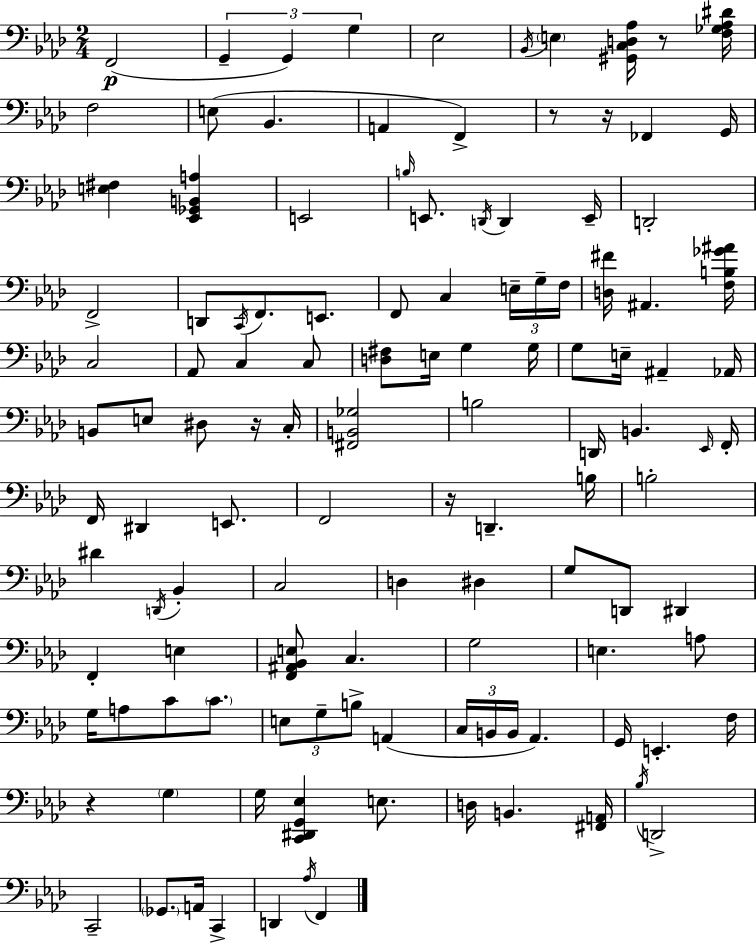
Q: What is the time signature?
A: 2/4